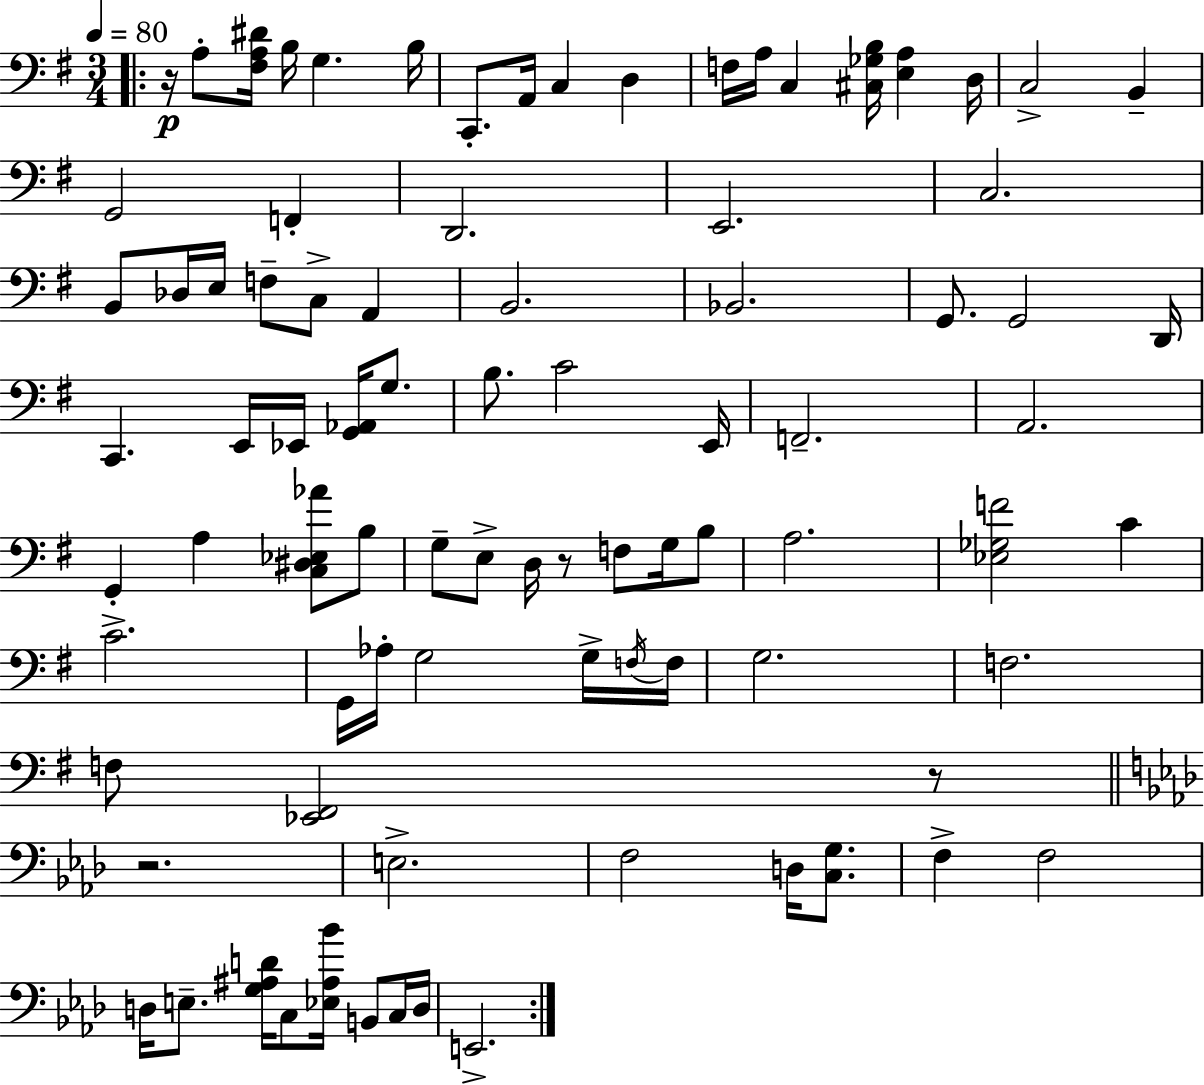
X:1
T:
M:3/4
L:1/8
Q:1/4=80
K:Em clef=bass
|: !p!z/2 .A, [F,A,^D]/2 B,/2 G,3 B,/2 | .C,,3/2 A,,/2 C,2 D,2 | =F,/2 A,/2 C,2 [^C,_G,B,]/2 [E,A,]2 D,/2 | !accent!C,4 !tenuto!B,,2 |
G,,4 .=F,,2 | D,,6 | E,,6 | C,6 |
B,, _D,/2 E,/2 !tenuto!=F, !accent!C, A,,2 | B,,6 | _B,,6 | G,,3/2 G,,4 D,,/2 |
C,,3 E,,/2 _E,,/2 [G,,_A,,]/2 G,3/2 | B,3/2 C4 E,,/2 | !tenuto!=F,,6 | A,,6 |
.G,,2 A,2 [C,^D,_E,_A] B, | !tenuto!G, !accent!E, D,/2 z =F, G,/2 B, | A,6 | [_E,_G,=F]4 C2 |
!accent!C6 | G,,/2 ._A,/2 G,4 !accent!G,/2 {/=F,/2} =F,/2 | G,6 | =F,6 |
=F, [_E,,^F,,]4 z ||
K:Ab clef=bass
z6 | !accent!=E,6 | F,4 =D,/2 [C,G,]3/2 | !accent!F,2 F,4 |
=D,/2 !tenuto!=E,3/2 [G,^A,=D]/2 C, [_E,^A,B]/2 =B,, C,/2 =D,/2 | !accent!=E,,6 :|